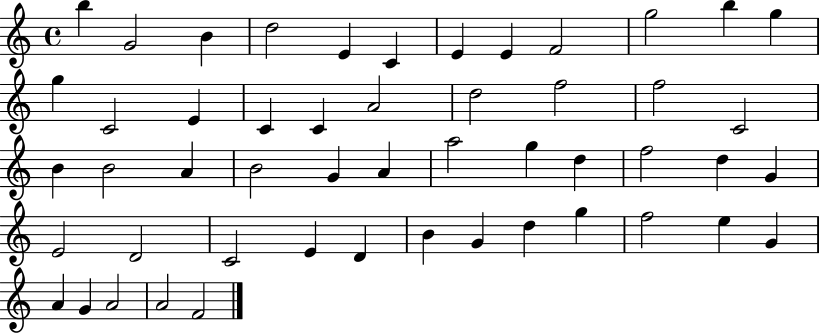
{
  \clef treble
  \time 4/4
  \defaultTimeSignature
  \key c \major
  b''4 g'2 b'4 | d''2 e'4 c'4 | e'4 e'4 f'2 | g''2 b''4 g''4 | \break g''4 c'2 e'4 | c'4 c'4 a'2 | d''2 f''2 | f''2 c'2 | \break b'4 b'2 a'4 | b'2 g'4 a'4 | a''2 g''4 d''4 | f''2 d''4 g'4 | \break e'2 d'2 | c'2 e'4 d'4 | b'4 g'4 d''4 g''4 | f''2 e''4 g'4 | \break a'4 g'4 a'2 | a'2 f'2 | \bar "|."
}